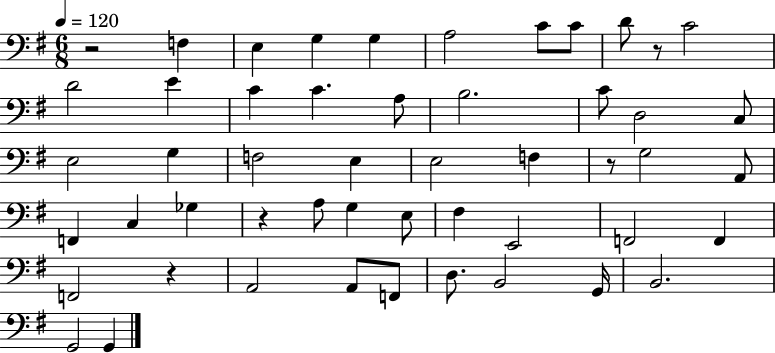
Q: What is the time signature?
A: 6/8